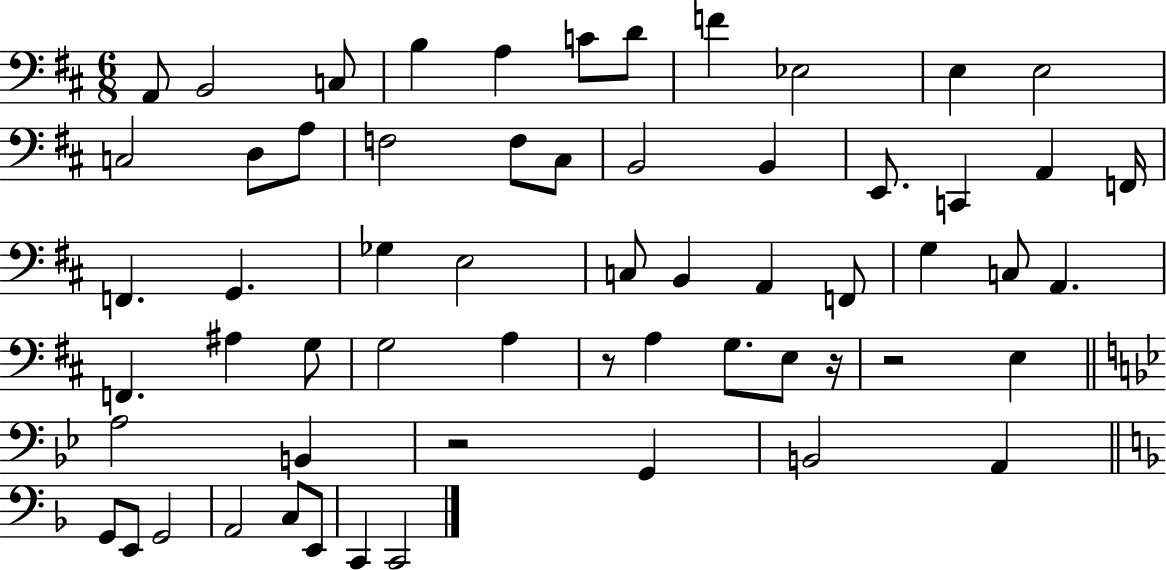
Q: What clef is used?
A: bass